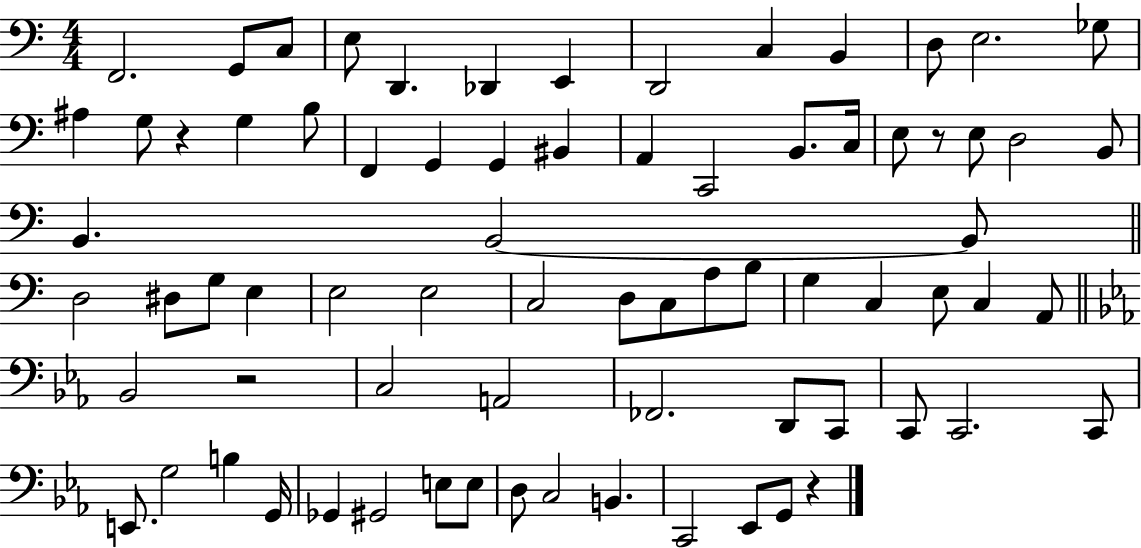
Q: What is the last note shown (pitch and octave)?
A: G2